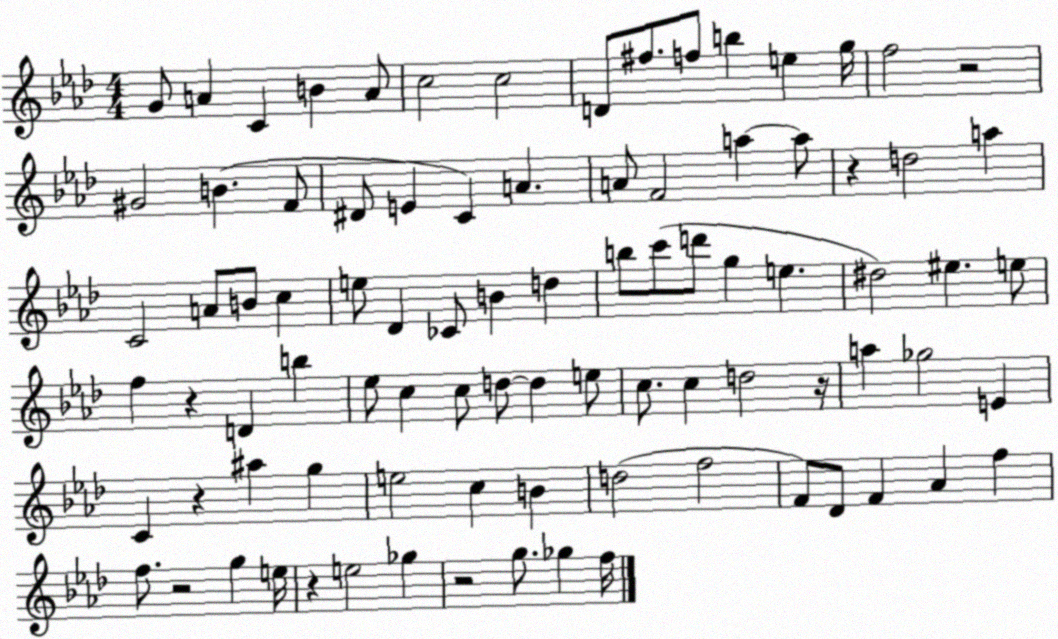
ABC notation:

X:1
T:
M:4/4
L:1/8
K:Ab
G =A2 C2 =B2 =A | c4 c4 | =D ^f3/2 =f =b2 =e2 g/2 | f4 z4 |
^G4 (=B3 F | ^D =E2 C2) =A3 | =A F4 =a2- =a | z2 =d4 =a2 |
C4 =A =B c2 | =e D2 _C =B2 =d2 | =b (c' =d' g2 =e3 | ^d4) ^e3 =e |
f2 z2 =D2 =b2 | e c2 c =d- =d2 =e | c3/2 c2 =d4 z/2 | =a2 _g4 =E2 |
C2 z2 ^a2 g2 | =e4 c2 =B2 | (=d4 f4 | F) D F2 A2 f2 |
f3/2 z4 g2 =e/2 | z2 =e4 _g2 | z4 g3/2 _g2 f/2 |]